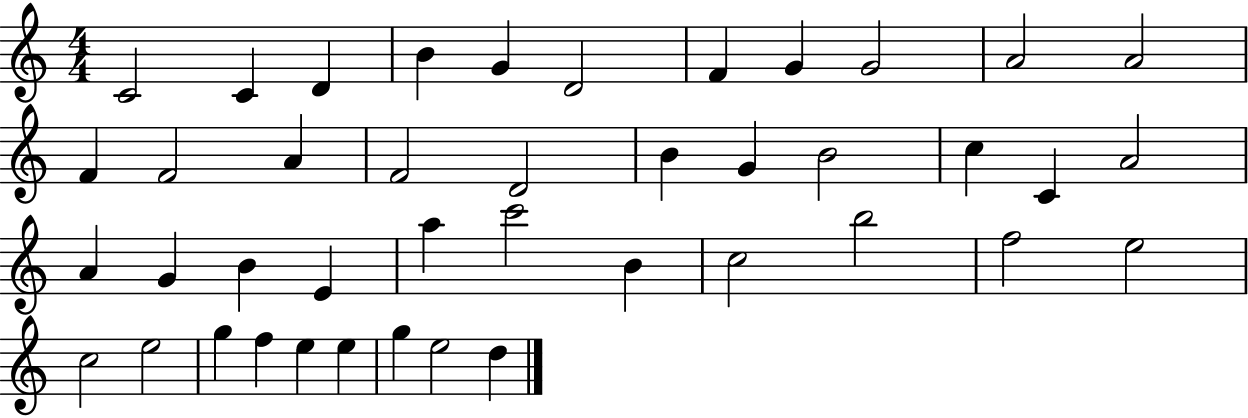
C4/h C4/q D4/q B4/q G4/q D4/h F4/q G4/q G4/h A4/h A4/h F4/q F4/h A4/q F4/h D4/h B4/q G4/q B4/h C5/q C4/q A4/h A4/q G4/q B4/q E4/q A5/q C6/h B4/q C5/h B5/h F5/h E5/h C5/h E5/h G5/q F5/q E5/q E5/q G5/q E5/h D5/q